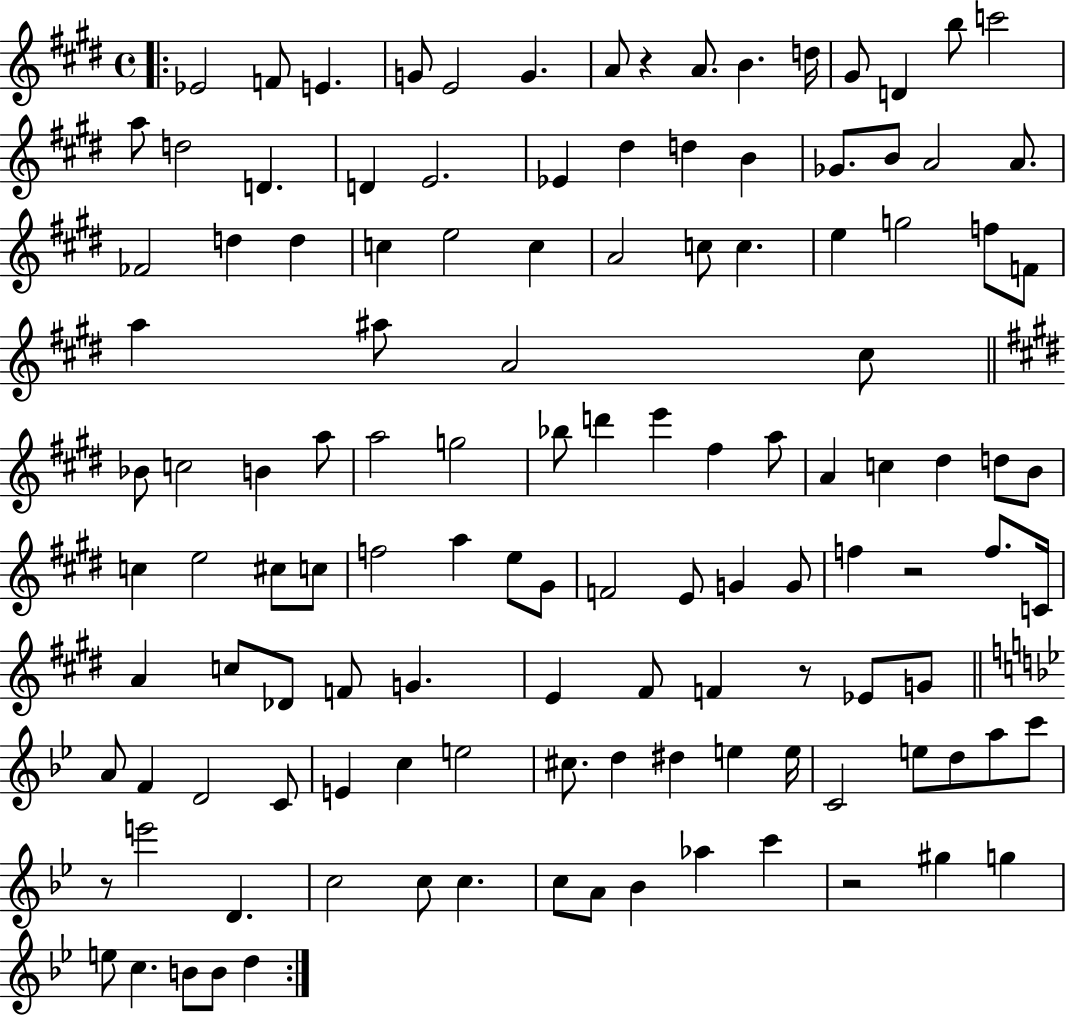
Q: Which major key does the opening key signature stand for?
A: E major